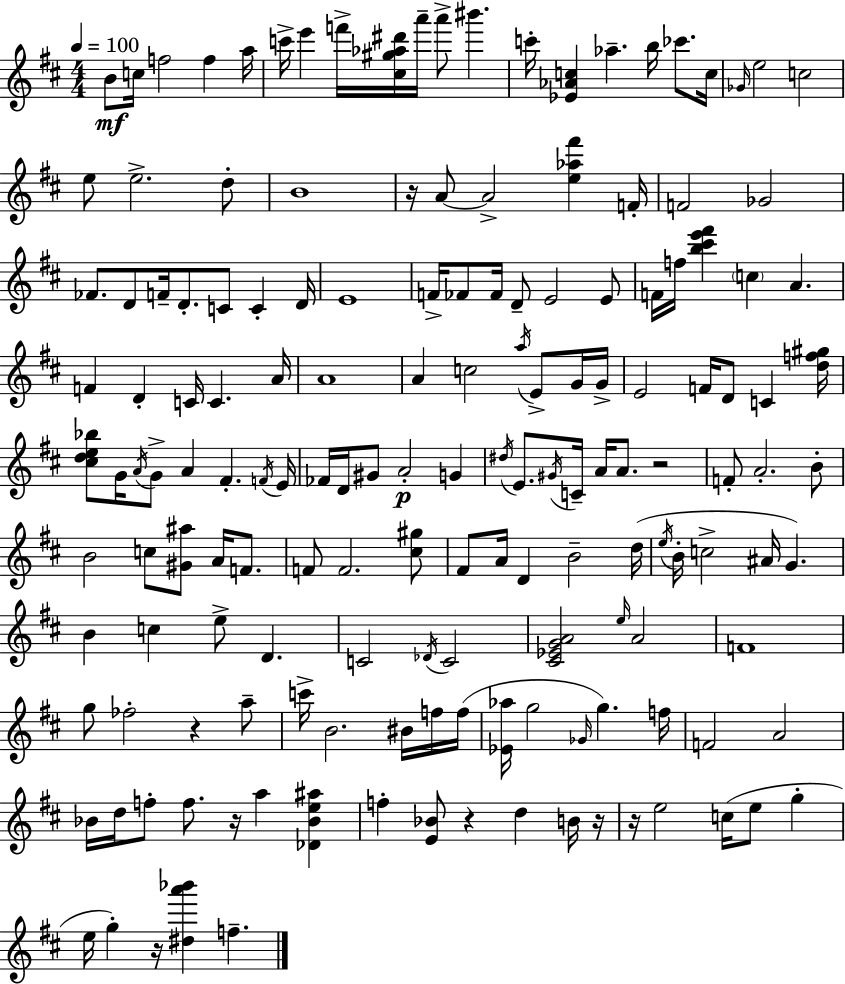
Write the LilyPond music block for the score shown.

{
  \clef treble
  \numericTimeSignature
  \time 4/4
  \key d \major
  \tempo 4 = 100
  b'8\mf c''16 f''2 f''4 a''16 | c'''16-> e'''4 f'''16-> <cis'' gis'' aes'' dis'''>16 a'''16-- a'''8-> bis'''4. | c'''16-. <ees' aes' c''>4 aes''4.-- b''16 ces'''8. c''16 | \grace { ges'16 } e''2 c''2 | \break e''8 e''2.-> d''8-. | b'1 | r16 a'8~ a'2-> <e'' aes'' fis'''>4 f'16-. | f'2 ges'2 | \break fes'8. d'8 f'16-- d'8.-. c'8 c'4-. d'16 | e'1 | f'16-> fes'8 fes'16 d'8-- e'2 e'8 | f'16 f''16 <b'' cis''' e''' fis'''>4 \parenthesize c''4 a'4. | \break f'4 d'4-. c'16 c'4. a'16 | a'1 | a'4 c''2 \acciaccatura { a''16 } e'8-> g'16 g'16-> | e'2 f'16 d'8 c'4 <d'' f'' gis''>16 | \break <cis'' d'' e'' bes''>8 g'16 \acciaccatura { a'16 } g'8-> a'4 fis'4.-. \acciaccatura { f'16 } e'16 | fes'16 d'16 gis'8 a'2-.\p g'4 | \acciaccatura { dis''16 } e'8. \acciaccatura { gis'16 } c'16-- a'16 a'8. r2 | f'8-. a'2.-. b'8-. | \break b'2 c''8 <gis' ais''>8 a'16 f'8. | f'8 f'2. <cis'' gis''>8 | fis'8 a'16 d'4 b'2-- d''16( | \acciaccatura { e''16 } b'16-. c''2-> ais'16 g'4.) | \break b'4 c''4 e''8-> d'4. | c'2 \acciaccatura { des'16 } c'2 | <cis' ees' g' a'>2 \grace { e''16 } a'2 | f'1 | \break g''8 fes''2-. r4 a''8-- | c'''16-> b'2. bis'16 f''16 f''16( | <ees' aes''>16 g''2 \grace { ges'16 }) g''4. f''16 | f'2 a'2 | \break bes'16 d''16 f''8-. f''8. r16 a''4 <des' bes' e'' ais''>4 | f''4-. <e' bes'>8 r4 d''4 b'16 r16 | r16 e''2 c''16( e''8 g''4-. | e''16 g''4-.) r16 <dis'' a''' bes'''>4 f''4.-- | \break \bar "|."
}